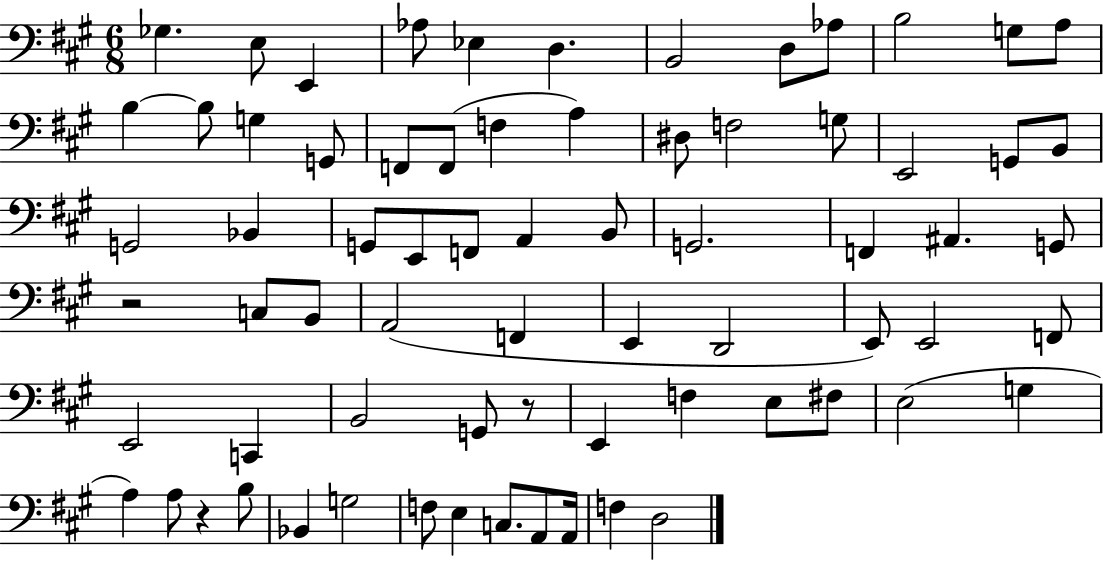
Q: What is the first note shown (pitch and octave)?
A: Gb3